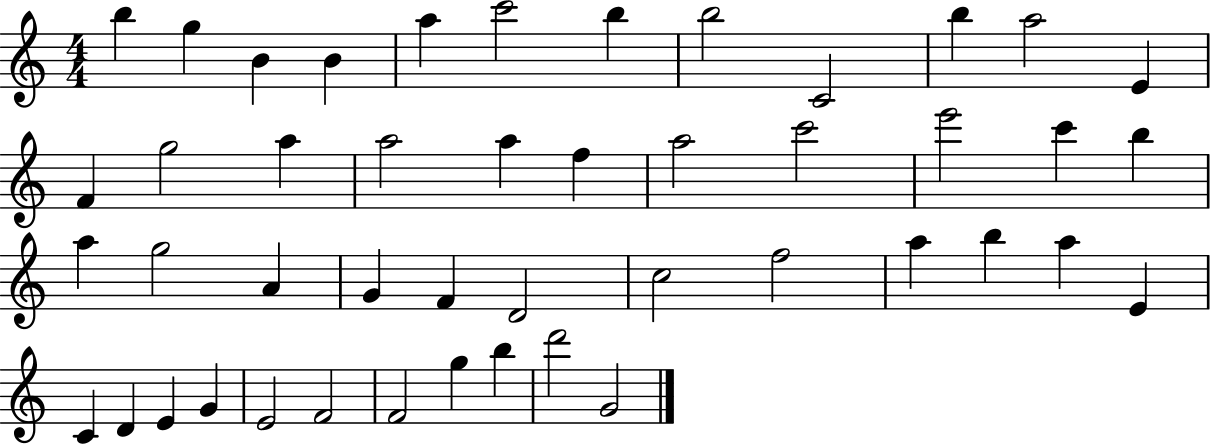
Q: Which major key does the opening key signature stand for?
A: C major